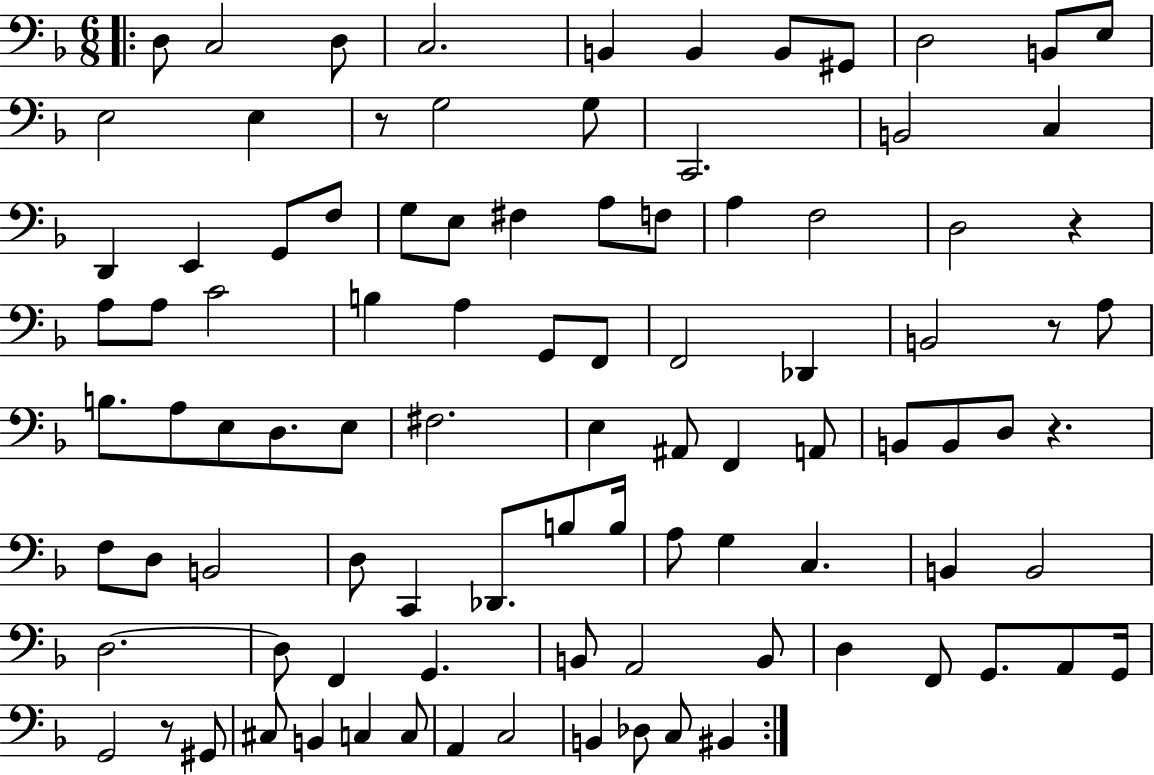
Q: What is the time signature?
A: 6/8